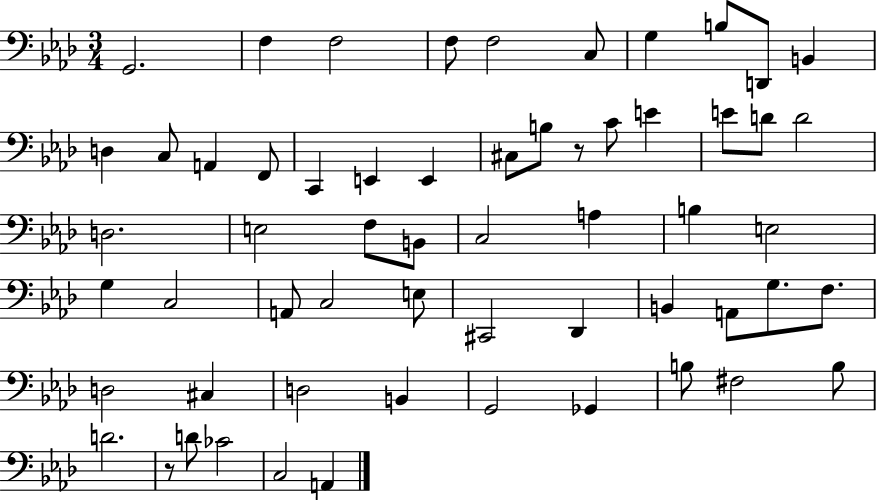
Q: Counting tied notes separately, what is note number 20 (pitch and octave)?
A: C4